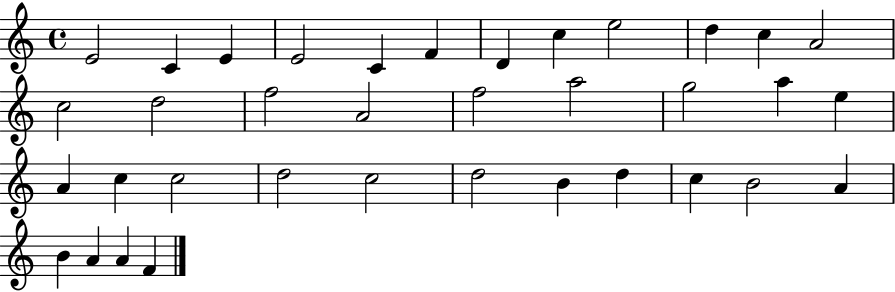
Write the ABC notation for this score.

X:1
T:
M:C
L:1/8
K:C
E4 C2 E2 | E4 C2 F2 | D2 c2 e4 | d2 c2 A4 |
c4 d4 | f4 A4 | f4 a4 | g4 a2 e2 |
A2 c2 c4 | d4 c4 | d4 B2 d2 | c2 B4 A2 |
B2 A2 A2 F2 |]